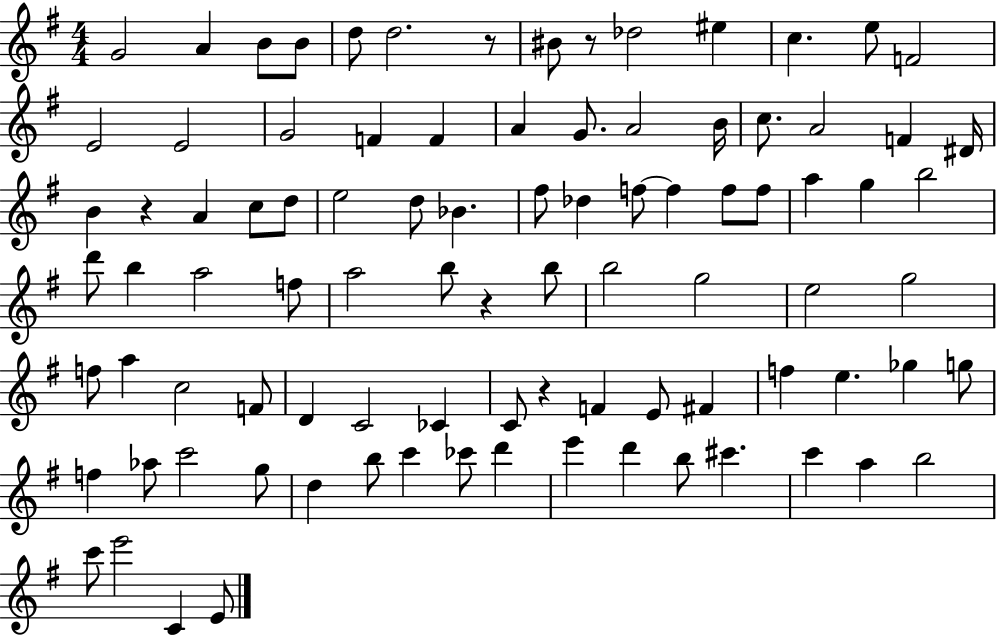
G4/h A4/q B4/e B4/e D5/e D5/h. R/e B#4/e R/e Db5/h E#5/q C5/q. E5/e F4/h E4/h E4/h G4/h F4/q F4/q A4/q G4/e. A4/h B4/s C5/e. A4/h F4/q D#4/s B4/q R/q A4/q C5/e D5/e E5/h D5/e Bb4/q. F#5/e Db5/q F5/e F5/q F5/e F5/e A5/q G5/q B5/h D6/e B5/q A5/h F5/e A5/h B5/e R/q B5/e B5/h G5/h E5/h G5/h F5/e A5/q C5/h F4/e D4/q C4/h Cb4/q C4/e R/q F4/q E4/e F#4/q F5/q E5/q. Gb5/q G5/e F5/q Ab5/e C6/h G5/e D5/q B5/e C6/q Cb6/e D6/q E6/q D6/q B5/e C#6/q. C6/q A5/q B5/h C6/e E6/h C4/q E4/e